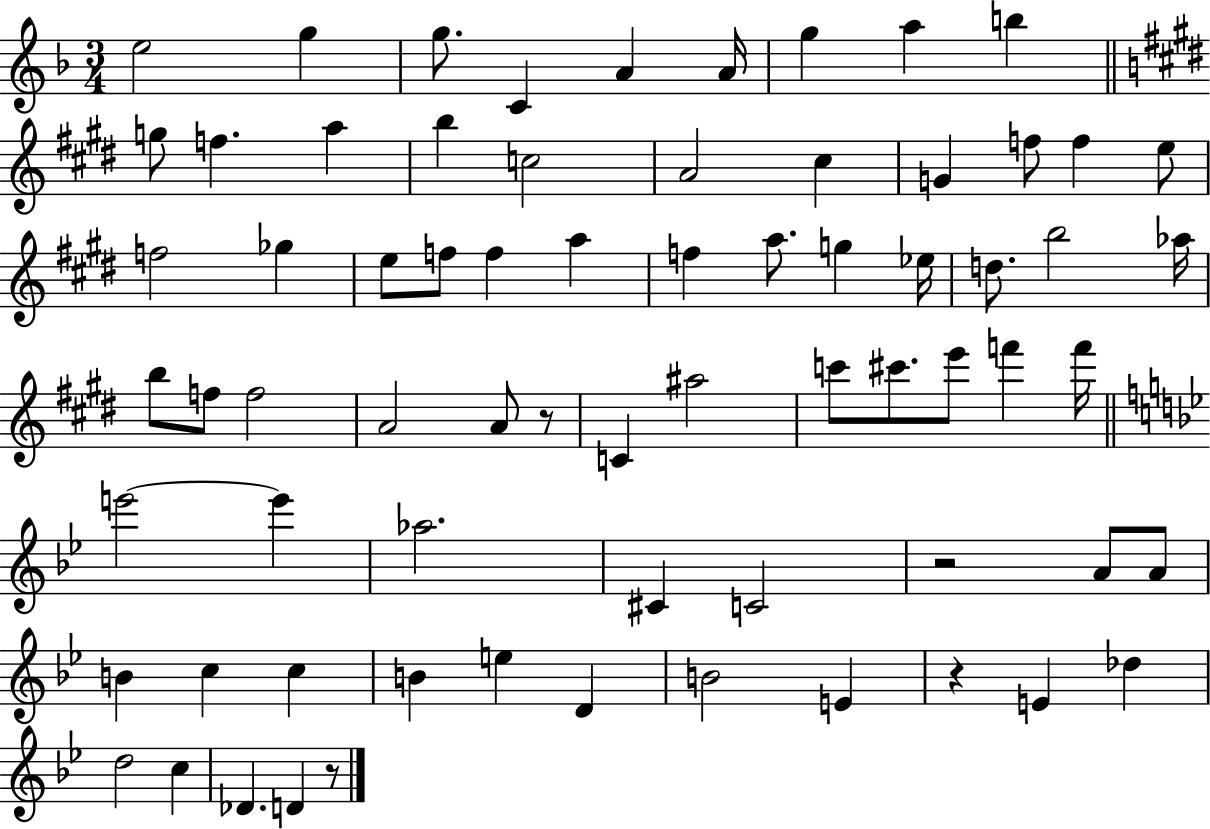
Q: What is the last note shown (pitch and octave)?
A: D4